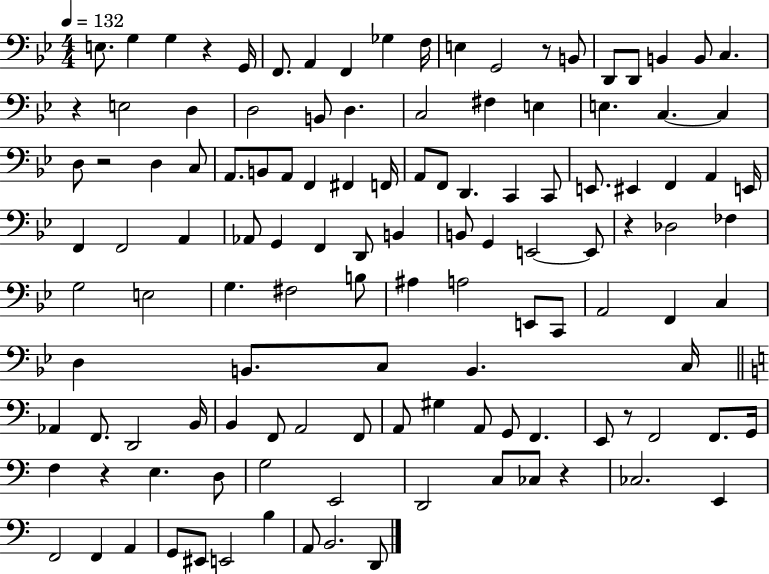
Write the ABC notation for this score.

X:1
T:
M:4/4
L:1/8
Q:1/4=132
K:Bb clef=bass
=E,3/2 G,2 G,2 z2 G,,/2 | F,,3/2 A,,2 F,,2 _G,2 F,/2 | =E,2 G,,4 z =B,, | D,, D,, =B,,2 =B,, C,3 |
z2 =E,4 D,2 | D,4 =B,, D,3 | C,4 ^F,2 =E,2 | =E,3 C,3- C,2 |
D, z4 D,2 C, | A,,3/2 =B,, A,, F,,2 ^F,,2 =F,,/2 | A,, F,, D,,3 C,,2 C,, | =E,,3/2 ^E,,2 F,,2 A,,2 =E,,/2 |
F,,2 F,,4 A,,2 | _A,, G,,2 F,,2 D,, =B,,2 | =B,, G,,2 =E,,4- =E,, | z2 _D,4 _F,2 |
G,4 =E,4 | G,3 ^F,4 =B, | ^A,2 =A,4 =E,, C,, | A,,4 F,,2 C,2 |
D,2 =B,,3/2 C, =B,,3 C,/2 ||
K:C clef=bass
_A,,2 F,,3/2 D,,4 B,,/2 | B,,2 F,, A,,4 F,, | A,, ^G,2 A,, =G,, F,,3 | E,, z F,,4 F,,3/2 G,,/2 |
F,2 z2 E,3 D, | G,4 E,,4 | D,,4 C, _C, z2 | _C,6 E,,2 |
F,,4 F,,2 A,,2 | G,, ^E,, =E,,4 B,2 | A,, B,,6 D,, |]